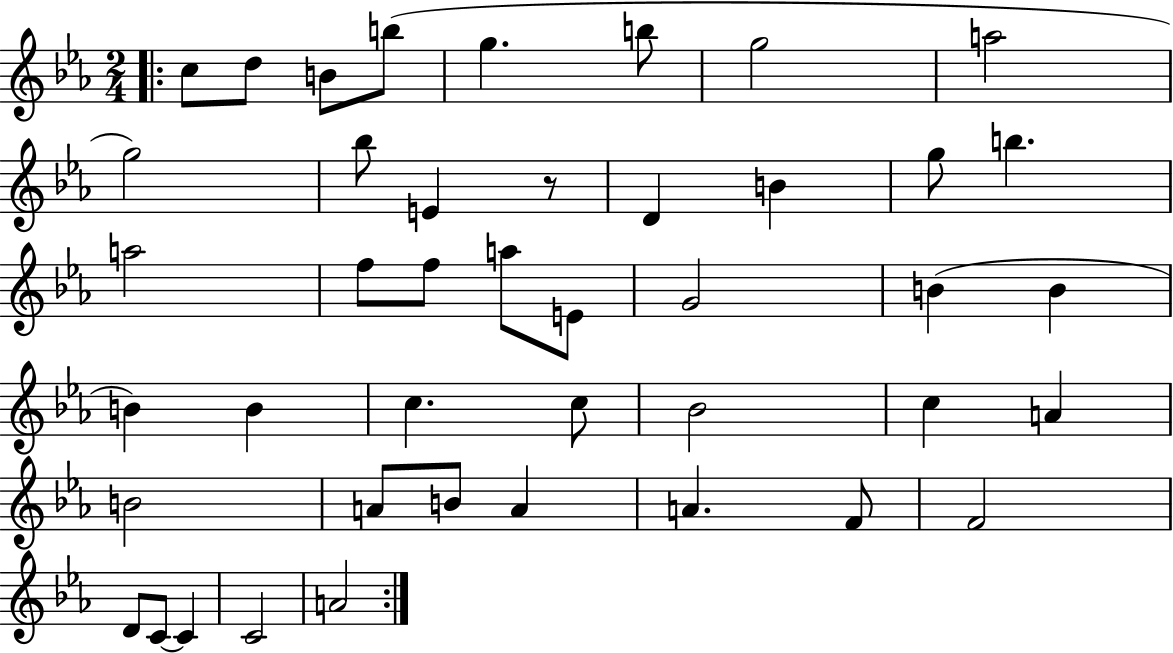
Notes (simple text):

C5/e D5/e B4/e B5/e G5/q. B5/e G5/h A5/h G5/h Bb5/e E4/q R/e D4/q B4/q G5/e B5/q. A5/h F5/e F5/e A5/e E4/e G4/h B4/q B4/q B4/q B4/q C5/q. C5/e Bb4/h C5/q A4/q B4/h A4/e B4/e A4/q A4/q. F4/e F4/h D4/e C4/e C4/q C4/h A4/h